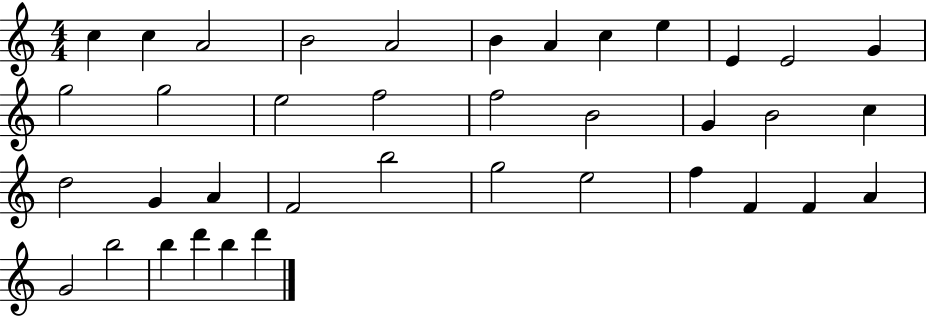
{
  \clef treble
  \numericTimeSignature
  \time 4/4
  \key c \major
  c''4 c''4 a'2 | b'2 a'2 | b'4 a'4 c''4 e''4 | e'4 e'2 g'4 | \break g''2 g''2 | e''2 f''2 | f''2 b'2 | g'4 b'2 c''4 | \break d''2 g'4 a'4 | f'2 b''2 | g''2 e''2 | f''4 f'4 f'4 a'4 | \break g'2 b''2 | b''4 d'''4 b''4 d'''4 | \bar "|."
}